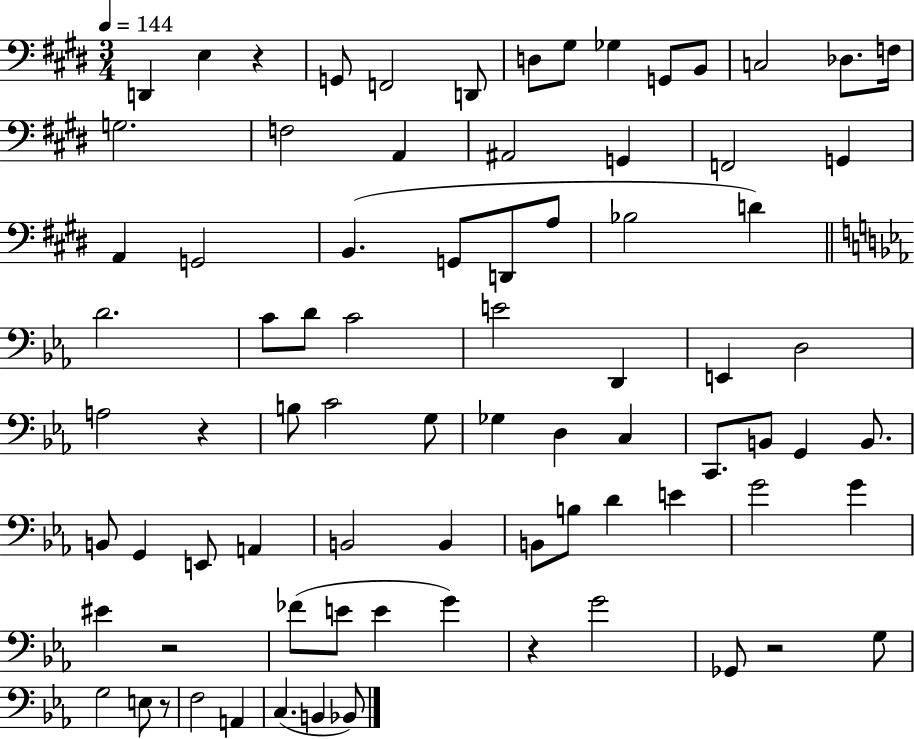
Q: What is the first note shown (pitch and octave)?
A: D2